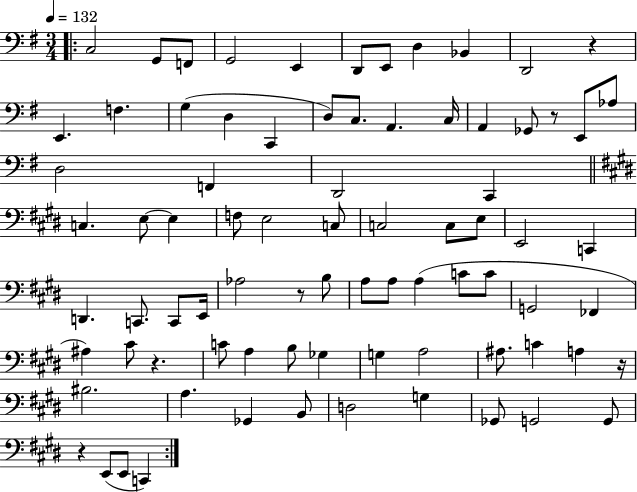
C3/h G2/e F2/e G2/h E2/q D2/e E2/e D3/q Bb2/q D2/h R/q E2/q. F3/q. G3/q D3/q C2/q D3/e C3/e. A2/q. C3/s A2/q Gb2/e R/e E2/e Ab3/e D3/h F2/q D2/h C2/q C3/q. E3/e E3/q F3/e E3/h C3/e C3/h C3/e E3/e E2/h C2/q D2/q. C2/e. C2/e E2/s Ab3/h R/e B3/e A3/e A3/e A3/q C4/e C4/e G2/h Fb2/q A#3/q C#4/e R/q. C4/e A3/q B3/e Gb3/q G3/q A3/h A#3/e. C4/q A3/q R/s B#3/h. A3/q. Gb2/q B2/e D3/h G3/q Gb2/e G2/h G2/e R/q E2/e E2/e C2/q